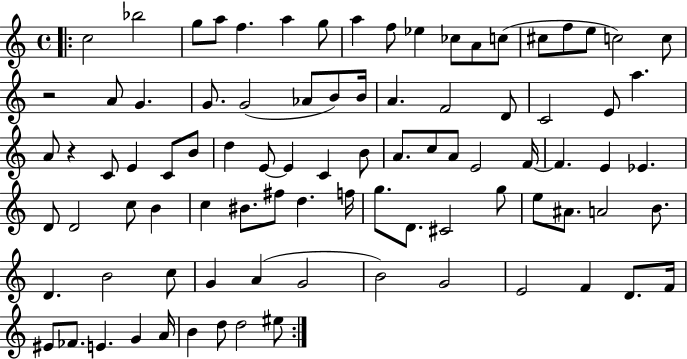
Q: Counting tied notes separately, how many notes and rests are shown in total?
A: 89